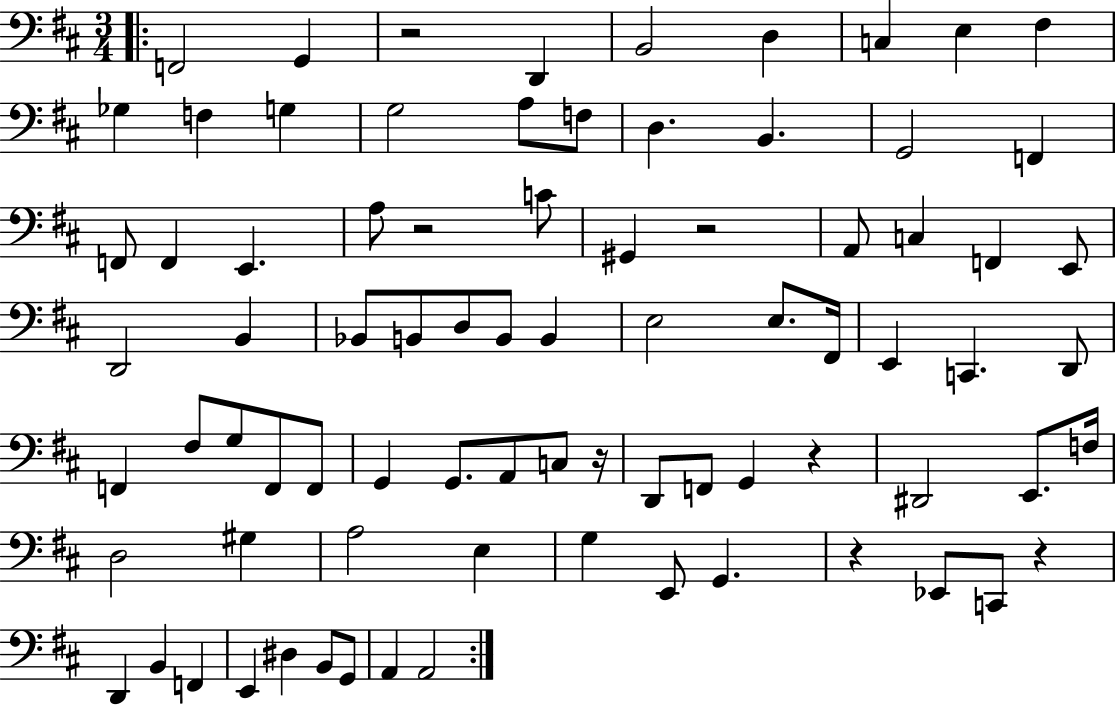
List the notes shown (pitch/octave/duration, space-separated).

F2/h G2/q R/h D2/q B2/h D3/q C3/q E3/q F#3/q Gb3/q F3/q G3/q G3/h A3/e F3/e D3/q. B2/q. G2/h F2/q F2/e F2/q E2/q. A3/e R/h C4/e G#2/q R/h A2/e C3/q F2/q E2/e D2/h B2/q Bb2/e B2/e D3/e B2/e B2/q E3/h E3/e. F#2/s E2/q C2/q. D2/e F2/q F#3/e G3/e F2/e F2/e G2/q G2/e. A2/e C3/e R/s D2/e F2/e G2/q R/q D#2/h E2/e. F3/s D3/h G#3/q A3/h E3/q G3/q E2/e G2/q. R/q Eb2/e C2/e R/q D2/q B2/q F2/q E2/q D#3/q B2/e G2/e A2/q A2/h